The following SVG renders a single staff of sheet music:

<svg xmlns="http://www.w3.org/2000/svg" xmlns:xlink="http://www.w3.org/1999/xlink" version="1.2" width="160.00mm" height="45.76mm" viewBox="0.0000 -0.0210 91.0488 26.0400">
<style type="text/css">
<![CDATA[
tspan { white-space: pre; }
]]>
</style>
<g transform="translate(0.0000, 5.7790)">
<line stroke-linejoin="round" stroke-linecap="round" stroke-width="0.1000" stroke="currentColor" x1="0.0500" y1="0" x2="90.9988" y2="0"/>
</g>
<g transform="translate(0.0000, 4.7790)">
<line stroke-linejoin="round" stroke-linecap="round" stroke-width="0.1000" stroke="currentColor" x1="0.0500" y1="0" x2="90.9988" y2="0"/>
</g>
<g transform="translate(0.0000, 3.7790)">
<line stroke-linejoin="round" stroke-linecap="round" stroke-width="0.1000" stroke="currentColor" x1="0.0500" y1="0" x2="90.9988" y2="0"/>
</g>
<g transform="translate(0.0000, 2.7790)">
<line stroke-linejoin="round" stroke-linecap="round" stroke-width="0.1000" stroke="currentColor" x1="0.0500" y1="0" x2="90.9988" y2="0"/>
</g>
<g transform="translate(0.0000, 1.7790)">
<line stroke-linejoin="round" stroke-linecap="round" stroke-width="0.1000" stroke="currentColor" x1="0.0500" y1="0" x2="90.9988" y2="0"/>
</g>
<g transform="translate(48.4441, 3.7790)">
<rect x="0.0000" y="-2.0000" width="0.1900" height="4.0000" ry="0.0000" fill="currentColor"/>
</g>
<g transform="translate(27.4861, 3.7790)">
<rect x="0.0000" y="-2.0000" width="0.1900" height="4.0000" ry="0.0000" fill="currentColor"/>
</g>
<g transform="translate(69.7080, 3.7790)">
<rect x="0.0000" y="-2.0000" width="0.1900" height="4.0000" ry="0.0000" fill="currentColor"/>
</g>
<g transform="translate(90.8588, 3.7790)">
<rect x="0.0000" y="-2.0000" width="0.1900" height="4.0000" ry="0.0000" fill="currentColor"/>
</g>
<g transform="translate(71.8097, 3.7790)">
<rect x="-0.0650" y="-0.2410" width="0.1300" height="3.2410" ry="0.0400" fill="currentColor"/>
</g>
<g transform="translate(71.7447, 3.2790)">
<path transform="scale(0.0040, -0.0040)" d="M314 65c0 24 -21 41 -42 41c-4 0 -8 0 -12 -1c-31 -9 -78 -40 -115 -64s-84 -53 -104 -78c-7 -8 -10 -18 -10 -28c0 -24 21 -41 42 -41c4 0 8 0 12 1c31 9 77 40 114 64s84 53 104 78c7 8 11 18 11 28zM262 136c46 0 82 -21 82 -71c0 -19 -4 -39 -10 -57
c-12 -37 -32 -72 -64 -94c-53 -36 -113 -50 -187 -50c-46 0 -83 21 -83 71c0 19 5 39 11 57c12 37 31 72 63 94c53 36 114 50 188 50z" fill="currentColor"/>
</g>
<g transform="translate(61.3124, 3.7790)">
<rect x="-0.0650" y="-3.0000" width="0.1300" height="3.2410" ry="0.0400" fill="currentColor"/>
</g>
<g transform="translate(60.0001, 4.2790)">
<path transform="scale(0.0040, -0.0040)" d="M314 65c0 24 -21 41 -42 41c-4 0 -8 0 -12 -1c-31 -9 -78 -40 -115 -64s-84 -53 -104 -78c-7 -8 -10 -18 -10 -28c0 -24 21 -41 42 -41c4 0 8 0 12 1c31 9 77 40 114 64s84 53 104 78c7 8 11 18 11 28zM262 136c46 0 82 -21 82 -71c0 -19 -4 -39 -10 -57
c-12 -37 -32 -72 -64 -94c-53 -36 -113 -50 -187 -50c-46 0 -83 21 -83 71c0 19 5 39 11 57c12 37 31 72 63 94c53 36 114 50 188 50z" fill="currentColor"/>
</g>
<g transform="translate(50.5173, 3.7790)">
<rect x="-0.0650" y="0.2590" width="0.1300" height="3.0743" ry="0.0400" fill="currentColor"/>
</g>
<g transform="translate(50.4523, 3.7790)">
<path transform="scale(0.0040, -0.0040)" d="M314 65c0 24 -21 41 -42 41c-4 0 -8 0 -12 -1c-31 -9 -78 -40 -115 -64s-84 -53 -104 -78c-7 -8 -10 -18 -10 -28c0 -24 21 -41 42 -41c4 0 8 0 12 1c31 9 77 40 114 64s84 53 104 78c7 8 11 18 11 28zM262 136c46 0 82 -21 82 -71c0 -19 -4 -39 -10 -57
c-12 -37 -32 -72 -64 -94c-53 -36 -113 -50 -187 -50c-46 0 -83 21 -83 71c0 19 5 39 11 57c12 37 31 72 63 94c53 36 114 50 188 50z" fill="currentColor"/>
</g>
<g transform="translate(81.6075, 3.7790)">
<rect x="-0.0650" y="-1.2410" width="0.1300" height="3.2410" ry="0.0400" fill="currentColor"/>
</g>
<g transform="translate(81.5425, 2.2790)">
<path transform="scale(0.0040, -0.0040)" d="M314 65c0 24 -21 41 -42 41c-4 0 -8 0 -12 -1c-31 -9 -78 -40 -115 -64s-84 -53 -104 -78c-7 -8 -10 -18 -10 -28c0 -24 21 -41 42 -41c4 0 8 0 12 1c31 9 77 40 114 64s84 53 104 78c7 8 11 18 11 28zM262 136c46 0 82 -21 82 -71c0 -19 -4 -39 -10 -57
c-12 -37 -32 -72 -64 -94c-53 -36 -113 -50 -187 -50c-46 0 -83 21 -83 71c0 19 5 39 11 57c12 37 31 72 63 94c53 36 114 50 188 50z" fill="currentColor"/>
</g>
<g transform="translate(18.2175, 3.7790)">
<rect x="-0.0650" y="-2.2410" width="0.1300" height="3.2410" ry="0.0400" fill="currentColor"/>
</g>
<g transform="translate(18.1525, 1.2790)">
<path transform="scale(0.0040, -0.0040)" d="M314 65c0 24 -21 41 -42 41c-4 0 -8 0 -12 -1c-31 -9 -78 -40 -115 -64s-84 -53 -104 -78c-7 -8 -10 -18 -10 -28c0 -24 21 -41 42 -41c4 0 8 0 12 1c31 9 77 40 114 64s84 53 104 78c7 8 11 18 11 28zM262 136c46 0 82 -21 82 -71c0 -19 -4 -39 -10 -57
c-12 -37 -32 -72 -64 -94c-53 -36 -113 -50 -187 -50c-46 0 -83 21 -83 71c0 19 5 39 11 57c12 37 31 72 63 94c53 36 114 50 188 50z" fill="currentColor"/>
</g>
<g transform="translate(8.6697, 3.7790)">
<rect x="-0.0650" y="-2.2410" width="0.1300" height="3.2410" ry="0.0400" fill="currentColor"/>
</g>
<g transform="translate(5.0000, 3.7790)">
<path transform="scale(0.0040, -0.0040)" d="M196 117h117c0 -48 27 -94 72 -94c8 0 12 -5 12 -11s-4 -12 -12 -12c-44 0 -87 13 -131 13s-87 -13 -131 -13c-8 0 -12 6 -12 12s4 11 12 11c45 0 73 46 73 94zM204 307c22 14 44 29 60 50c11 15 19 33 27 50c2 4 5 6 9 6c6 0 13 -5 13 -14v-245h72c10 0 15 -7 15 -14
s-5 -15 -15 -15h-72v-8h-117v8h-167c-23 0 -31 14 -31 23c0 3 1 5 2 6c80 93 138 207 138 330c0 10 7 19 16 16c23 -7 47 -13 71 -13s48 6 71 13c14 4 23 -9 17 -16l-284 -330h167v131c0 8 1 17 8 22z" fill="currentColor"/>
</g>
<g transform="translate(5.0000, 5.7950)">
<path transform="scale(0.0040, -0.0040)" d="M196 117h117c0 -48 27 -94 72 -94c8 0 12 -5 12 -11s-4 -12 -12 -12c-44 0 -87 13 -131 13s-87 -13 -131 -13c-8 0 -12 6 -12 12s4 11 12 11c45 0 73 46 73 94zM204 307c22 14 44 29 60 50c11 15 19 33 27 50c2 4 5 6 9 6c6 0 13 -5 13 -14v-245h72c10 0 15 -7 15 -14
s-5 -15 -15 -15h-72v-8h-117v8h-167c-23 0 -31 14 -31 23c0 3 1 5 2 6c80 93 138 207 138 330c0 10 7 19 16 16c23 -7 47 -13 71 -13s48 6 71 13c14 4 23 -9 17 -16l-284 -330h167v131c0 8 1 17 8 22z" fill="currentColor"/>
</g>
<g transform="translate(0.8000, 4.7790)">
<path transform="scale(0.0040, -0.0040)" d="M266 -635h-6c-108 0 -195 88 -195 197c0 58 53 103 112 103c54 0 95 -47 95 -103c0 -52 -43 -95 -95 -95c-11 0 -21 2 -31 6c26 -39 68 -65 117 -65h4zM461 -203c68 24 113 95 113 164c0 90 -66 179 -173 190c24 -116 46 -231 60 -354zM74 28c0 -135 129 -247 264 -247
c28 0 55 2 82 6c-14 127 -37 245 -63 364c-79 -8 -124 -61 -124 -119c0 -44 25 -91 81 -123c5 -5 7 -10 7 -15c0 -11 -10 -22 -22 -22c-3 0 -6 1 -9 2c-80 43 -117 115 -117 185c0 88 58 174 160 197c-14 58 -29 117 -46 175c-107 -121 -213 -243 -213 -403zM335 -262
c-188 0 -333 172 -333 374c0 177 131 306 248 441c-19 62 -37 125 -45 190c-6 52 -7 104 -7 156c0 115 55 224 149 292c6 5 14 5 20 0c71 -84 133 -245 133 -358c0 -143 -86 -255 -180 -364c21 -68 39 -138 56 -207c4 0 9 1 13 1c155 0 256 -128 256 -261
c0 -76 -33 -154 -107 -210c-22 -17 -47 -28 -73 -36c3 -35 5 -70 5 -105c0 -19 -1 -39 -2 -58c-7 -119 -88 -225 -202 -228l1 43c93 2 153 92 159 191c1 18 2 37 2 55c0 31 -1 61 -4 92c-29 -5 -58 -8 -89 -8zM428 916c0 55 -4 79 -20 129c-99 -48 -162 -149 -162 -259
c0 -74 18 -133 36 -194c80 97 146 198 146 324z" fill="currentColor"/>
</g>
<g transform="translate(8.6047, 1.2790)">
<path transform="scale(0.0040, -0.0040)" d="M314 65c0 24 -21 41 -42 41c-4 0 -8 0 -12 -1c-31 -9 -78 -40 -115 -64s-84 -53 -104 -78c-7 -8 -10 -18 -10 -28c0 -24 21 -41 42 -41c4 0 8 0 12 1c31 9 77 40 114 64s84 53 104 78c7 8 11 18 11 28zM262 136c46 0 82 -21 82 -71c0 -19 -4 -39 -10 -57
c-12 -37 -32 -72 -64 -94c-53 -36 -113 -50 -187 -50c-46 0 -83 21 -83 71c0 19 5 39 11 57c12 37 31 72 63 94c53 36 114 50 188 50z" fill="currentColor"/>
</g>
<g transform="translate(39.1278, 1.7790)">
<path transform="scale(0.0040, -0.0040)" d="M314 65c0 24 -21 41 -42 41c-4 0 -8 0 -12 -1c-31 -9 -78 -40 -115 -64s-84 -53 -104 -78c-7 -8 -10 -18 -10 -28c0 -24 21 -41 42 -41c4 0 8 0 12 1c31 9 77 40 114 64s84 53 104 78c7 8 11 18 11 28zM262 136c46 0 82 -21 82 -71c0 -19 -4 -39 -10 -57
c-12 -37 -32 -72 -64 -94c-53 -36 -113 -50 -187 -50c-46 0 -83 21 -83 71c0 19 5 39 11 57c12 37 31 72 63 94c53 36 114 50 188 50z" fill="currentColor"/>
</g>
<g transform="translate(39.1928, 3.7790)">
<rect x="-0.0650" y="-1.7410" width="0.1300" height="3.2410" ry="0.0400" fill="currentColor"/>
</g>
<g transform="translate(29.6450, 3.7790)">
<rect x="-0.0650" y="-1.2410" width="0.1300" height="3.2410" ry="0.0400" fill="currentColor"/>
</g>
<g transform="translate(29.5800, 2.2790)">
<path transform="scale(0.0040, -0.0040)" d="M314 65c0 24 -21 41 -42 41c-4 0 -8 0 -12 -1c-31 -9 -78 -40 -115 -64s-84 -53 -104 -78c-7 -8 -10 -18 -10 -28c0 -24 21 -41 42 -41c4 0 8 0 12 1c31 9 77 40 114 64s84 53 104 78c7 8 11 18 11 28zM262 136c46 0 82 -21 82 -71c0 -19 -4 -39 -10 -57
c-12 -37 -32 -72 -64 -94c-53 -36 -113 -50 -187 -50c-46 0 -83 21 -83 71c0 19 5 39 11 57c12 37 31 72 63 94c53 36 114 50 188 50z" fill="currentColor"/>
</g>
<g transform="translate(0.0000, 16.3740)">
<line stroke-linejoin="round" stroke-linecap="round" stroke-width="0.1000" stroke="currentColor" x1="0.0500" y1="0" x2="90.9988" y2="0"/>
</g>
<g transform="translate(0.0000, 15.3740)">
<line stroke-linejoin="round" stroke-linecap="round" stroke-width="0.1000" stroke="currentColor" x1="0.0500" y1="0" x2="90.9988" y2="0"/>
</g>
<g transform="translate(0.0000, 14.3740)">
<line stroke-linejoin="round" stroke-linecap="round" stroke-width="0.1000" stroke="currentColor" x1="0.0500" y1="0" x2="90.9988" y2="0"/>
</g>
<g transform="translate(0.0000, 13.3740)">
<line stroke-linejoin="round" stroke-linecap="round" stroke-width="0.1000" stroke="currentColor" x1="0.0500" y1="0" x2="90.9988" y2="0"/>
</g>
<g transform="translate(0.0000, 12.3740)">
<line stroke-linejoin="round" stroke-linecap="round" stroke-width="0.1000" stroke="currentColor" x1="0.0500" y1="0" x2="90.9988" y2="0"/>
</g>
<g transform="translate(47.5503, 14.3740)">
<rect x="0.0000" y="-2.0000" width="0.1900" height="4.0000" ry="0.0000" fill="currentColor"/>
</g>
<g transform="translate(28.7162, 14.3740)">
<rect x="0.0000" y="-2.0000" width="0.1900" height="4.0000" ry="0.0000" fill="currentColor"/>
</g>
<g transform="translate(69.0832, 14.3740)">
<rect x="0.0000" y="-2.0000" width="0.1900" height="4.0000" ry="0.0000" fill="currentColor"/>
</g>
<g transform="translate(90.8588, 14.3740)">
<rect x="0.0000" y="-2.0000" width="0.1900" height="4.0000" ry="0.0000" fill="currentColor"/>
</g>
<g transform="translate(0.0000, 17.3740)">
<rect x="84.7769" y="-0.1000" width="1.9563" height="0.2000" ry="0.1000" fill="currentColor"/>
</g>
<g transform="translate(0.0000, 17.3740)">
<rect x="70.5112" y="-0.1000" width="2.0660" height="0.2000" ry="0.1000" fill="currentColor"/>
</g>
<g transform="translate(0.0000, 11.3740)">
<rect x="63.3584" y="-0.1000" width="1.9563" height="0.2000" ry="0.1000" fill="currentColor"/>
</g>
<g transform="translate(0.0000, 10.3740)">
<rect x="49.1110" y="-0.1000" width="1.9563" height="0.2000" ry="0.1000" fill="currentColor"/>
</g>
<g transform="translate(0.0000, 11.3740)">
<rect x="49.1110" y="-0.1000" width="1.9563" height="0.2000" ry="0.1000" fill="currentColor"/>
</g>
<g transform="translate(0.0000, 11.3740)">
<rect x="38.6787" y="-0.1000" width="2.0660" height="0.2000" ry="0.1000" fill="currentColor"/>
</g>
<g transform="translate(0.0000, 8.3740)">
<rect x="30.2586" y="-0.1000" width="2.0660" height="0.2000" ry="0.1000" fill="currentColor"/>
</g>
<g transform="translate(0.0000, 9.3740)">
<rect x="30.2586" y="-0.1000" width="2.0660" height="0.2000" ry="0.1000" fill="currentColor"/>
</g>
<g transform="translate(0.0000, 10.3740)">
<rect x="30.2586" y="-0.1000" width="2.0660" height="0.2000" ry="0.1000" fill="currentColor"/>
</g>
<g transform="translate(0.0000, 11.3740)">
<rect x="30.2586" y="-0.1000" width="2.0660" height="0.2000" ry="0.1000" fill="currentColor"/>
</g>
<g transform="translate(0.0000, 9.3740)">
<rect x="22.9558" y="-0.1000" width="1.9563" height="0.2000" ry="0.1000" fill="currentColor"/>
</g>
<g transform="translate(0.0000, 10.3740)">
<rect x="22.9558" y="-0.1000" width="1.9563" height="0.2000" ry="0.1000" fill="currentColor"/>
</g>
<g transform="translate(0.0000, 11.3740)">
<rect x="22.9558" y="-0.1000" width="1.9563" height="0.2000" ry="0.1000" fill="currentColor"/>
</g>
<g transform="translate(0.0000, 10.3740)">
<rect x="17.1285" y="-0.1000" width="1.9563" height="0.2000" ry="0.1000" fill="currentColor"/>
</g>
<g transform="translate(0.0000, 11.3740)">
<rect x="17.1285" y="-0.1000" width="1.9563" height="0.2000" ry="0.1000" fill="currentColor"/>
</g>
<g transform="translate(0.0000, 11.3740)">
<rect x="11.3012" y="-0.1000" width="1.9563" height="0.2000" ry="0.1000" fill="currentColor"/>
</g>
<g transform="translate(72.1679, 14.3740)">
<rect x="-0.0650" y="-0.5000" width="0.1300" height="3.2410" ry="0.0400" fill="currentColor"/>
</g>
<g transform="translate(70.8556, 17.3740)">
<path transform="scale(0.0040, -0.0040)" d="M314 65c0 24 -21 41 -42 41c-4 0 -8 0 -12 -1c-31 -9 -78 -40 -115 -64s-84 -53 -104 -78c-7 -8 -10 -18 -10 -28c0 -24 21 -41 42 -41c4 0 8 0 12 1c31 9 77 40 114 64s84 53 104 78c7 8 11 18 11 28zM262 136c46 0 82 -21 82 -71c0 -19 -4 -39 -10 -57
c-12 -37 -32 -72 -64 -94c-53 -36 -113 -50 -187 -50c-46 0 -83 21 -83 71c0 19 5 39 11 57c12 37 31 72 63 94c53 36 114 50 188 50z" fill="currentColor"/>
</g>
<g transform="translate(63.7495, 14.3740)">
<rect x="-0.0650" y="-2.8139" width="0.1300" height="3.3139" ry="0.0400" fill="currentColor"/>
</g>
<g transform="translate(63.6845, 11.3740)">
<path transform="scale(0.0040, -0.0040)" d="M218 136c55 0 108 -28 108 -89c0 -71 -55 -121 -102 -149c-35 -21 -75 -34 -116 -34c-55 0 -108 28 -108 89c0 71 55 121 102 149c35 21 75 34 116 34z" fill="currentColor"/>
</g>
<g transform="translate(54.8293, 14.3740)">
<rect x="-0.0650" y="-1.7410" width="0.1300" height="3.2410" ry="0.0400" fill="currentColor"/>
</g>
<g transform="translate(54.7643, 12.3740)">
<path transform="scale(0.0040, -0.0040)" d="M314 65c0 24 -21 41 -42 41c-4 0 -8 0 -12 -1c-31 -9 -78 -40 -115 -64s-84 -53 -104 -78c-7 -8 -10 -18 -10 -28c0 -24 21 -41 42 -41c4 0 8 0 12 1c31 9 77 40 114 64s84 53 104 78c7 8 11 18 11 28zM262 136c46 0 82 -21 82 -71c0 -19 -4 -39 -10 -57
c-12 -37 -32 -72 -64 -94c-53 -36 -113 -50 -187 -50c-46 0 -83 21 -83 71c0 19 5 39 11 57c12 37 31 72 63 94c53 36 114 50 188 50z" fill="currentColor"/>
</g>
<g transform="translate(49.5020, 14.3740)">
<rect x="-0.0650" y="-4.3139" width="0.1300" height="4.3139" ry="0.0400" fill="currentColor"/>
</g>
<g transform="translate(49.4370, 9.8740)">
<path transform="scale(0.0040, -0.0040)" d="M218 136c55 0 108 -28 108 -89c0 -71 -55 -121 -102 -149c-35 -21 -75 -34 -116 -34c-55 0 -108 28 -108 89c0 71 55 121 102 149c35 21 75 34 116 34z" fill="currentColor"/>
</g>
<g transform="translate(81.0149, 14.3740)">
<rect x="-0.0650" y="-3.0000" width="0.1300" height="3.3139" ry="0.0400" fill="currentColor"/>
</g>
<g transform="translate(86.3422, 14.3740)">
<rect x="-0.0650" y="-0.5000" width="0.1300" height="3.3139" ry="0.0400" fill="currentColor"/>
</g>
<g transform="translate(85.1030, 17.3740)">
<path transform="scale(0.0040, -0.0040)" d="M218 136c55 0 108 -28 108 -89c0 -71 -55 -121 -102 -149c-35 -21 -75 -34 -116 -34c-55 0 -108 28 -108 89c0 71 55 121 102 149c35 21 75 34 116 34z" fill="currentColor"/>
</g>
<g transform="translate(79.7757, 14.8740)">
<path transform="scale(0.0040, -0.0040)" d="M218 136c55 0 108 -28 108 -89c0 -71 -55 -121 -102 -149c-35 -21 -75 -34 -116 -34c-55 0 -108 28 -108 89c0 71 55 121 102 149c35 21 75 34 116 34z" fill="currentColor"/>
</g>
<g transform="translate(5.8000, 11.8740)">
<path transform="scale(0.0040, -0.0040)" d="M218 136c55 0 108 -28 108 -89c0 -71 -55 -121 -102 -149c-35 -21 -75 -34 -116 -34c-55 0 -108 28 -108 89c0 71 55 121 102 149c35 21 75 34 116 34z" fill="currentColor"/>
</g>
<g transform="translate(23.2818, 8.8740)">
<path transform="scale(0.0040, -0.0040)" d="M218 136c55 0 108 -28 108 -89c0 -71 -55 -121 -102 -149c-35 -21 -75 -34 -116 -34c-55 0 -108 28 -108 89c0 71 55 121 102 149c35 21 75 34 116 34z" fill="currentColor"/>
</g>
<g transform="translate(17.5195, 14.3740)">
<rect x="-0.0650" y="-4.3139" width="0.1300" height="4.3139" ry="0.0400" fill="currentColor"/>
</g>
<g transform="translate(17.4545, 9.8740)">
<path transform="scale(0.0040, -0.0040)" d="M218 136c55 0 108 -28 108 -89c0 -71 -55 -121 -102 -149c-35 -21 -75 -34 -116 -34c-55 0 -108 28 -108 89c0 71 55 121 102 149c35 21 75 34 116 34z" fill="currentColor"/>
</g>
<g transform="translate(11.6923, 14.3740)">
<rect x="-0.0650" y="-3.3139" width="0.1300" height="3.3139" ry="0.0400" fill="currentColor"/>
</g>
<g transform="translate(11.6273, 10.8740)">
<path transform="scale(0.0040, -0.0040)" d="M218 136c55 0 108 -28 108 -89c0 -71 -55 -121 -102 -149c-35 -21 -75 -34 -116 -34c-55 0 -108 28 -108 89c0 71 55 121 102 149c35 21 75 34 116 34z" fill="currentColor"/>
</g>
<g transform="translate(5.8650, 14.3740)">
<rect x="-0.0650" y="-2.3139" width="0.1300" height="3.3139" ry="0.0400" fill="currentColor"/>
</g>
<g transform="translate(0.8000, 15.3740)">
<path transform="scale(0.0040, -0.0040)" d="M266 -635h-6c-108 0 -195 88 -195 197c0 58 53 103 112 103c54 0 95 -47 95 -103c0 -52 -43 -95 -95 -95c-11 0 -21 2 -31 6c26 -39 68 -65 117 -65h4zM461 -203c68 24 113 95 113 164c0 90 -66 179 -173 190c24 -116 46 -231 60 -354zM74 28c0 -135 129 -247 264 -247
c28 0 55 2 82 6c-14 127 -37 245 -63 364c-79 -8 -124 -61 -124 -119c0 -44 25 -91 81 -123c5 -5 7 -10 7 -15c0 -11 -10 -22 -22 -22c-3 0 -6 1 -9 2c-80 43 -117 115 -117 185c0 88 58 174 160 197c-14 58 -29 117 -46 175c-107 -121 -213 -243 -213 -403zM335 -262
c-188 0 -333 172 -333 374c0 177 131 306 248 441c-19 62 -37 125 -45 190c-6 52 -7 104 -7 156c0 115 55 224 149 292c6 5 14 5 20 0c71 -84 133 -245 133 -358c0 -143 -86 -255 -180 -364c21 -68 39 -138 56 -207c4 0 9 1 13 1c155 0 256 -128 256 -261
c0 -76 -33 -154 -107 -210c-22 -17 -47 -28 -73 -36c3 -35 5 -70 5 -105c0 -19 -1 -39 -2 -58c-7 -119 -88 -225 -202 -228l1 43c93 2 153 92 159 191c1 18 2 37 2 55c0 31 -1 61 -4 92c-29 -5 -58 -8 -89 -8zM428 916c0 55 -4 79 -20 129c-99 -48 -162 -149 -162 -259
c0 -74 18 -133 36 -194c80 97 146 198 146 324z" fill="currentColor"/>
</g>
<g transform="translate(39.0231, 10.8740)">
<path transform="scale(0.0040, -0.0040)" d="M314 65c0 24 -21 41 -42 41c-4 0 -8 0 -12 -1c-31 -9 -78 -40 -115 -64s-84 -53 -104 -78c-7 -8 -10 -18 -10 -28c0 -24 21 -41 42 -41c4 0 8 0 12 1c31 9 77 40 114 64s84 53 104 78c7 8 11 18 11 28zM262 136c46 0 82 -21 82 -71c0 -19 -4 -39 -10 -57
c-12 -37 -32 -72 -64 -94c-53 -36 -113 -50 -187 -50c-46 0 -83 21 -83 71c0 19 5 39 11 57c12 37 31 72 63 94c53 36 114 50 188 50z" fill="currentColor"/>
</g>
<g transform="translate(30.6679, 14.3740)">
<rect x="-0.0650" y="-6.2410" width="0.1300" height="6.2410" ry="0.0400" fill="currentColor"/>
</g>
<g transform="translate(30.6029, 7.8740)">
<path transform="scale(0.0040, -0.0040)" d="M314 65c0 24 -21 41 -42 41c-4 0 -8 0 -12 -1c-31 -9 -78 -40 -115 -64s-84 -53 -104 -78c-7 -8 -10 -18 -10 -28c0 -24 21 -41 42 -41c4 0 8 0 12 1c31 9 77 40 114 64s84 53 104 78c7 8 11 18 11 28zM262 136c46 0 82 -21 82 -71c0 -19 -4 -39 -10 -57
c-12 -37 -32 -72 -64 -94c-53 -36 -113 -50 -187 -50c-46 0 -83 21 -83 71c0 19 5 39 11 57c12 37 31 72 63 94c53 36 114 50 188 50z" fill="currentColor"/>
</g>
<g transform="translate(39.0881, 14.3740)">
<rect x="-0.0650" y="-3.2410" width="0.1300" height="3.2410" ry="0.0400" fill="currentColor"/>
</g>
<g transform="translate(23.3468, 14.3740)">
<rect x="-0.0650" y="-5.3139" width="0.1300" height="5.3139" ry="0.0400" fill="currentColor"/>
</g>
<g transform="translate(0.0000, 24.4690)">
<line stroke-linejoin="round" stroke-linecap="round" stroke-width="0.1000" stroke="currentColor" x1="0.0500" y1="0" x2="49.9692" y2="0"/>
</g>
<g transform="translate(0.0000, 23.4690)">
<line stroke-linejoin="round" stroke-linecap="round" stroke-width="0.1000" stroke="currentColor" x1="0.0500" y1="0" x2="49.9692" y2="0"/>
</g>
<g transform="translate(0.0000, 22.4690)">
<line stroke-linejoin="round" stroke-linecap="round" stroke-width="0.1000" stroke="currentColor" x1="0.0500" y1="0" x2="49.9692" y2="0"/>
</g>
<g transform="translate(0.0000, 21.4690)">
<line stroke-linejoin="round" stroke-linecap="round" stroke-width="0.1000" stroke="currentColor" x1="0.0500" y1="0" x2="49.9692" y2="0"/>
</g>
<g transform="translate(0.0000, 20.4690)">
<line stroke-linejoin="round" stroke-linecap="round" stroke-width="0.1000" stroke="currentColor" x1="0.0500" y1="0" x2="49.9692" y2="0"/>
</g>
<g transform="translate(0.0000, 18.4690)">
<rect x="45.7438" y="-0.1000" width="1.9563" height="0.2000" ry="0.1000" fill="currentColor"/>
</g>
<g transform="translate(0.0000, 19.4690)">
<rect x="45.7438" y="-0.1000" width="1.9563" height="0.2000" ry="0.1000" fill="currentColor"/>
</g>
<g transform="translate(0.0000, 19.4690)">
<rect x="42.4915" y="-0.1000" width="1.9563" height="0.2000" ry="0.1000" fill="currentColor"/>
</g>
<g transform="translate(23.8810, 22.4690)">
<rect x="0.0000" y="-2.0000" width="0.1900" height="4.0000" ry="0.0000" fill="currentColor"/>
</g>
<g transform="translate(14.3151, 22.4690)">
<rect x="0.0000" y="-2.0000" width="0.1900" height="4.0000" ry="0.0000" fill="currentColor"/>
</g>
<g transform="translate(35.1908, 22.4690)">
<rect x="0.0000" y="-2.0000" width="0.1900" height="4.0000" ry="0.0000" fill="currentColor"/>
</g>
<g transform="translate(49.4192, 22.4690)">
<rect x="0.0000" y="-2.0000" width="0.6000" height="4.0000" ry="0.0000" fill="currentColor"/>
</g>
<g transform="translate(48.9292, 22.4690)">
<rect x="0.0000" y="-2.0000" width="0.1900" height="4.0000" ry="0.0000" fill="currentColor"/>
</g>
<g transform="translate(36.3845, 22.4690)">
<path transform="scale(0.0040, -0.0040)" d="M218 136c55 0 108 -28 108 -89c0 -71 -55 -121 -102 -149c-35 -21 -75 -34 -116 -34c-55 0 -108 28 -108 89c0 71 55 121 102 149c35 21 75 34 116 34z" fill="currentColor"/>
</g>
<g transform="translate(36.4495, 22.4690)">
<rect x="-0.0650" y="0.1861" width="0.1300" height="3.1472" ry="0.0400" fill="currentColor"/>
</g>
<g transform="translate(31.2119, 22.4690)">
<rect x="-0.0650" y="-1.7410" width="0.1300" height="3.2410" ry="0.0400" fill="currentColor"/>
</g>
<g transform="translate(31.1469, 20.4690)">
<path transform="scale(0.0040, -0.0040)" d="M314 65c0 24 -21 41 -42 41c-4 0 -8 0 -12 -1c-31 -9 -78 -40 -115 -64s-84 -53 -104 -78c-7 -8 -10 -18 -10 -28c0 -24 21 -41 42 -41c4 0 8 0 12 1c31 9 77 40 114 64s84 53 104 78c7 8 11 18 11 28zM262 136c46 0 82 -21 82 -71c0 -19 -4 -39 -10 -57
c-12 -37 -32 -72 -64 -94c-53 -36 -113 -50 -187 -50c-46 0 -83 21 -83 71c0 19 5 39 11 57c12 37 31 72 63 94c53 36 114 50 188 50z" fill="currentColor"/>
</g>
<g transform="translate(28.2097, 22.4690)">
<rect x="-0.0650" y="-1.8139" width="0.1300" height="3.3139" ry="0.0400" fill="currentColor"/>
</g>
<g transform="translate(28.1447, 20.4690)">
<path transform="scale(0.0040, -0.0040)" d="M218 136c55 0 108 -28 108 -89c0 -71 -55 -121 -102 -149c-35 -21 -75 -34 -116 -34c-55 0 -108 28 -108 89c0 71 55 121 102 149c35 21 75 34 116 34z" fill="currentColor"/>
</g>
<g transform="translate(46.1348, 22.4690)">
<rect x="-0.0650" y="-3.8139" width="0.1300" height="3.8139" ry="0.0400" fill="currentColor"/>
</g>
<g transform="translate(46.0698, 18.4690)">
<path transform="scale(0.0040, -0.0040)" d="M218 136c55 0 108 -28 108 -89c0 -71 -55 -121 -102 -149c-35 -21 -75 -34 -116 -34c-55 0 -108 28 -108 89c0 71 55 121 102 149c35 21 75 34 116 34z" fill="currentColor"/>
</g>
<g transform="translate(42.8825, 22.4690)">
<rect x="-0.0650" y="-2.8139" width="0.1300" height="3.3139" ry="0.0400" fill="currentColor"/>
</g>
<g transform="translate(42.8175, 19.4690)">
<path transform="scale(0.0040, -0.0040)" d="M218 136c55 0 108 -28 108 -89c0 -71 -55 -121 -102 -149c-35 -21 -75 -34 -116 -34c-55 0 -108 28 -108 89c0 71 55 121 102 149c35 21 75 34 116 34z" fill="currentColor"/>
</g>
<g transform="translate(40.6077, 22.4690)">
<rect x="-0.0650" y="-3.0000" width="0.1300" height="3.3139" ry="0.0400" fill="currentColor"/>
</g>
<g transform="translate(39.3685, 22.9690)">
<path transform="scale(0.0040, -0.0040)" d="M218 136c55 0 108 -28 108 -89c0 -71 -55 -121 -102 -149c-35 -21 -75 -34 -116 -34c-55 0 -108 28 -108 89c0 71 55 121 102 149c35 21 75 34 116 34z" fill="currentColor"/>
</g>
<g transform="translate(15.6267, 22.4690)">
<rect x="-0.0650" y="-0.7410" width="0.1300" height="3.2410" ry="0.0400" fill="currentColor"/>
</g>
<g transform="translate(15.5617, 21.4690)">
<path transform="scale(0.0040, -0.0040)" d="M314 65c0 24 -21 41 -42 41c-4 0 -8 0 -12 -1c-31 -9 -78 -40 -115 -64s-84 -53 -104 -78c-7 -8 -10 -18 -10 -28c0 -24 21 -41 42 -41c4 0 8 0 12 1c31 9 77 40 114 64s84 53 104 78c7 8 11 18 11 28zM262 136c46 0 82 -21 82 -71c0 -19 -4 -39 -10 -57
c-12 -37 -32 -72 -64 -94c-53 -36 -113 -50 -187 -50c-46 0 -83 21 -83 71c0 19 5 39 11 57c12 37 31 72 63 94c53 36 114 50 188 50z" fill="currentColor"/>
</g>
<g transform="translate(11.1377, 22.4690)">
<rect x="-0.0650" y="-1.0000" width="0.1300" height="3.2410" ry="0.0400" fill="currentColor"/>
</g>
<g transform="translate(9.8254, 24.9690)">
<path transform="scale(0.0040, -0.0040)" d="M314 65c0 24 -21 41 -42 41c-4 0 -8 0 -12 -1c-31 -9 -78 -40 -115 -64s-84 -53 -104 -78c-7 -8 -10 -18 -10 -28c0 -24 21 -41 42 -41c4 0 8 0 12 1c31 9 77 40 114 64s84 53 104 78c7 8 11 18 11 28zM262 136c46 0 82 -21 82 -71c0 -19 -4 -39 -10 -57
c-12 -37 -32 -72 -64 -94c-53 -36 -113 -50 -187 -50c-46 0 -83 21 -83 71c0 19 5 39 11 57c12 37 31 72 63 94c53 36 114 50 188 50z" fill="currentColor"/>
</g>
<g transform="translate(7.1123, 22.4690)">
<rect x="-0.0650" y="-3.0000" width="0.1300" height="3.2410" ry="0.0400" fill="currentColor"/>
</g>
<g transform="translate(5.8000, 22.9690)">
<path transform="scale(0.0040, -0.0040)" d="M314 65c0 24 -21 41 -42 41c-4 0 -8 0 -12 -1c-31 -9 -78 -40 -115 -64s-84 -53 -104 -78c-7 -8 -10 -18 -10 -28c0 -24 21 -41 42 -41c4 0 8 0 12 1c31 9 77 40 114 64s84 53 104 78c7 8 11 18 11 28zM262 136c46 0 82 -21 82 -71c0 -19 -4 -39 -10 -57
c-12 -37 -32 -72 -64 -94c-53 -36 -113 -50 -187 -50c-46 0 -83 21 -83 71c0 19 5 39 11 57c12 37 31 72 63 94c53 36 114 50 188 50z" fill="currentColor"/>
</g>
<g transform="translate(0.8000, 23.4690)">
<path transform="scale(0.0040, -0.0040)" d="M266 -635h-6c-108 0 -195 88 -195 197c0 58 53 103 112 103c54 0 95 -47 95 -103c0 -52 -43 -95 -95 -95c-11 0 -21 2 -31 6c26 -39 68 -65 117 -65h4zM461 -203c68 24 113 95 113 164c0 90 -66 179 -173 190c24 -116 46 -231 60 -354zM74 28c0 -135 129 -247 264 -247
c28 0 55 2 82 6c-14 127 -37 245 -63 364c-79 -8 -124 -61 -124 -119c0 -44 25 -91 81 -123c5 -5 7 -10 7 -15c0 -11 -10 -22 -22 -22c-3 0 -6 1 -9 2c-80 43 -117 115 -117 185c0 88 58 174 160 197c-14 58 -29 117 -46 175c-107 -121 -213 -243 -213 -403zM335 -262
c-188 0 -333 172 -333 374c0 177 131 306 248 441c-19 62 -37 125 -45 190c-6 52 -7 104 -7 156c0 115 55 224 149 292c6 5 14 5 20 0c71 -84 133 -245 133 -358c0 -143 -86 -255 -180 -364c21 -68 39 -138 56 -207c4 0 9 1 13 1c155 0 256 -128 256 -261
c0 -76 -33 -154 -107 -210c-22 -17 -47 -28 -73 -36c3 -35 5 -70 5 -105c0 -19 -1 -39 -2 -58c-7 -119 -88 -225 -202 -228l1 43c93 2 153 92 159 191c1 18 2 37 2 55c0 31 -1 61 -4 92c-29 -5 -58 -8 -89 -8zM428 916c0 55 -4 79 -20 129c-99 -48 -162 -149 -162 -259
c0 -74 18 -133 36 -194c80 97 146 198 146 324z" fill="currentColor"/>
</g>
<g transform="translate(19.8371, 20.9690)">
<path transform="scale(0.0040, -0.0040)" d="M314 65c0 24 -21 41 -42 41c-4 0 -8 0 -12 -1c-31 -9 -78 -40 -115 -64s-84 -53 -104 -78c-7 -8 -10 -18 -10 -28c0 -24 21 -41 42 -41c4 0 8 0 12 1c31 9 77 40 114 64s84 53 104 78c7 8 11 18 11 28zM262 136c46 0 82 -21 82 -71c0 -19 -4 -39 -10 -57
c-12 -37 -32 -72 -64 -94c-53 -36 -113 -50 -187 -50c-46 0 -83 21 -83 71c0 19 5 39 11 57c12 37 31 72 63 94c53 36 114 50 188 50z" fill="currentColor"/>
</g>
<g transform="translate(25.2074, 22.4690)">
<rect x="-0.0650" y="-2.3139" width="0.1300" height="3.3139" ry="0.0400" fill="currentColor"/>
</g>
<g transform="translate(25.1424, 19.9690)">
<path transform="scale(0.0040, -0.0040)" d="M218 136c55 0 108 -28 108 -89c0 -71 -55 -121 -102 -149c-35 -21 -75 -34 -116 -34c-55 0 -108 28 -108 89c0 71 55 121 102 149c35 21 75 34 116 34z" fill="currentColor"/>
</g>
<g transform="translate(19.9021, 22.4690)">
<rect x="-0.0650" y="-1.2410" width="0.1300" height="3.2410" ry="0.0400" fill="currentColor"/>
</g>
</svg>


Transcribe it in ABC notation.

X:1
T:
M:4/4
L:1/8
K:C
g4 g4 | e4 f4 | B4 A4 | c4 e4 |
g2 b2 d'2 f'2 | a'4 b4 | d'2 f4 a2 | C4 A2 C2 |
A4 D4 | d4 e4 | g2 f2 f4 | B2 A2 a2 c'2 |]